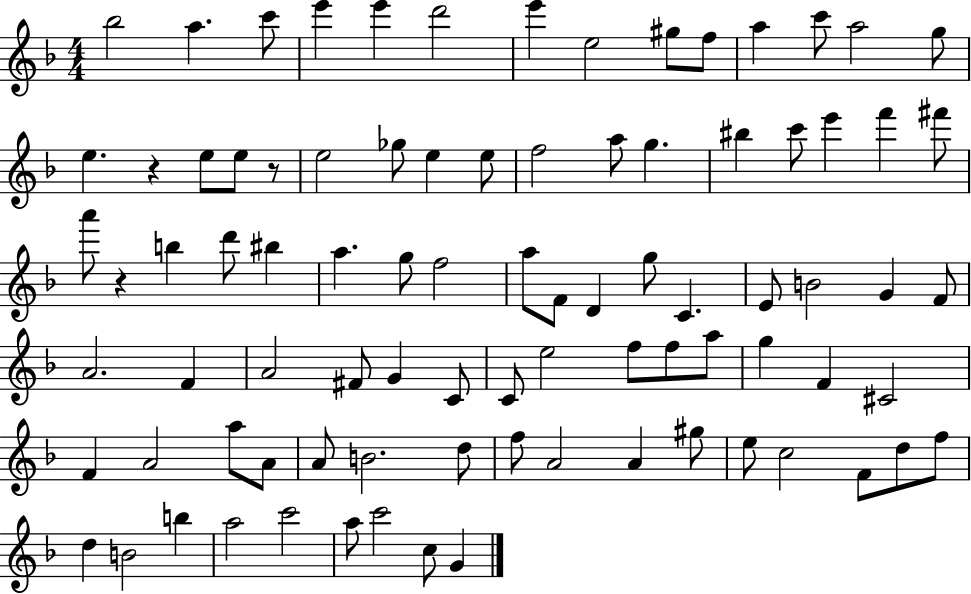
Bb5/h A5/q. C6/e E6/q E6/q D6/h E6/q E5/h G#5/e F5/e A5/q C6/e A5/h G5/e E5/q. R/q E5/e E5/e R/e E5/h Gb5/e E5/q E5/e F5/h A5/e G5/q. B#5/q C6/e E6/q F6/q F#6/e A6/e R/q B5/q D6/e B#5/q A5/q. G5/e F5/h A5/e F4/e D4/q G5/e C4/q. E4/e B4/h G4/q F4/e A4/h. F4/q A4/h F#4/e G4/q C4/e C4/e E5/h F5/e F5/e A5/e G5/q F4/q C#4/h F4/q A4/h A5/e A4/e A4/e B4/h. D5/e F5/e A4/h A4/q G#5/e E5/e C5/h F4/e D5/e F5/e D5/q B4/h B5/q A5/h C6/h A5/e C6/h C5/e G4/q